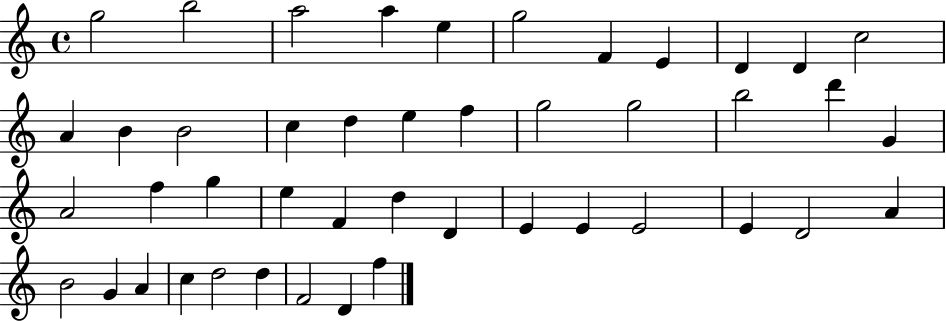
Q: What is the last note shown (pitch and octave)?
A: F5